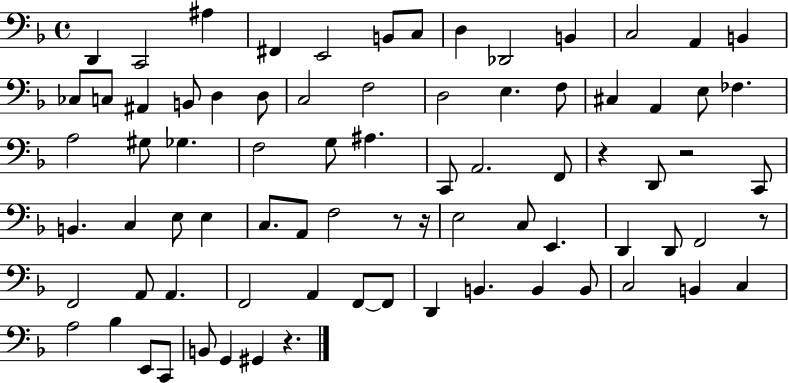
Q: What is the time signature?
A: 4/4